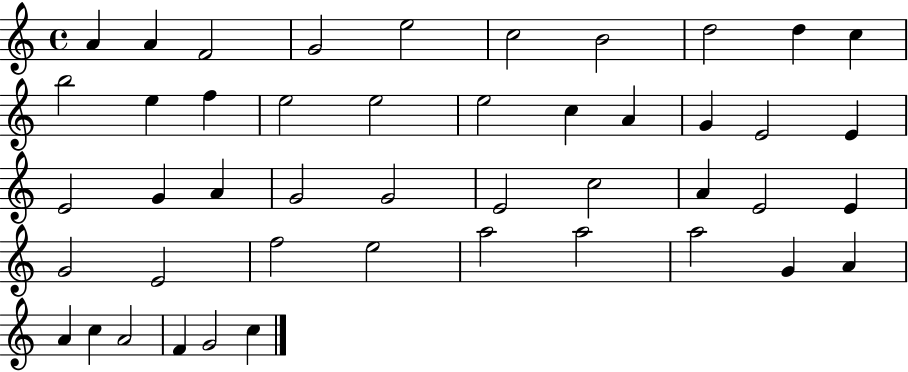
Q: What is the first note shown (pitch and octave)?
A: A4